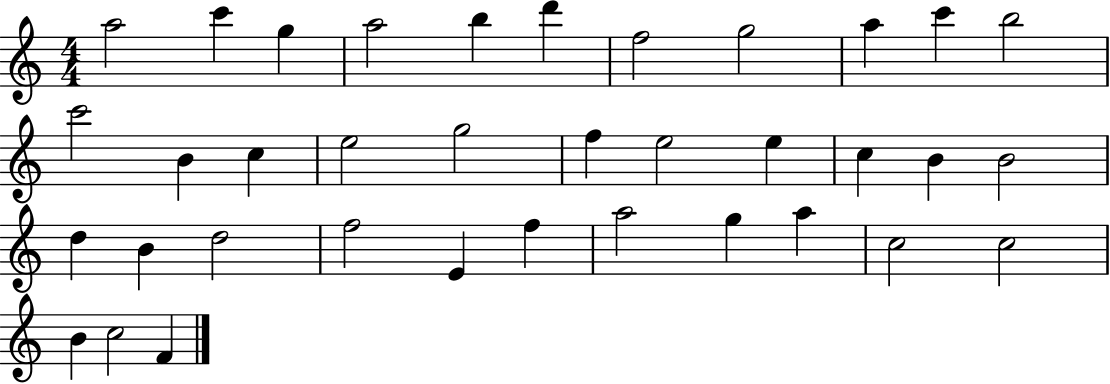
X:1
T:
M:4/4
L:1/8
K:C
a4 c'2 g2 | a4 b2 d'2 | f4 g4 | a2 c'2 b4 |
c'4 B2 c2 | e4 g4 | f2 e4 e2 | c2 B2 B4 |
d2 B2 d4 | f4 E2 f2 | a4 g2 a2 | c4 c4 |
B2 c4 F2 |]